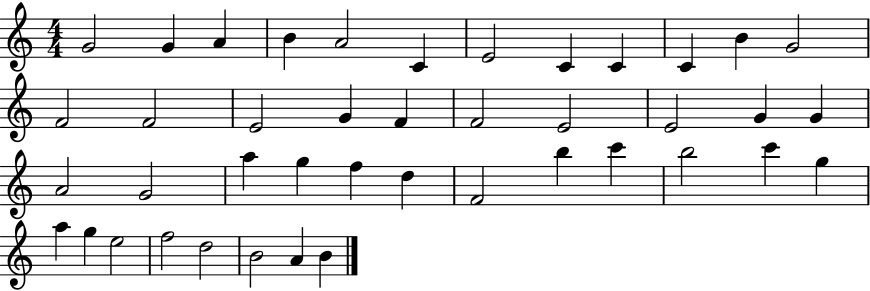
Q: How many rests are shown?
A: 0